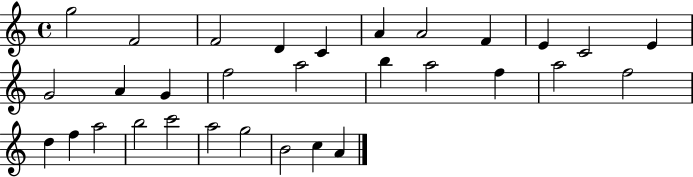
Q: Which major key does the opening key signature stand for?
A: C major